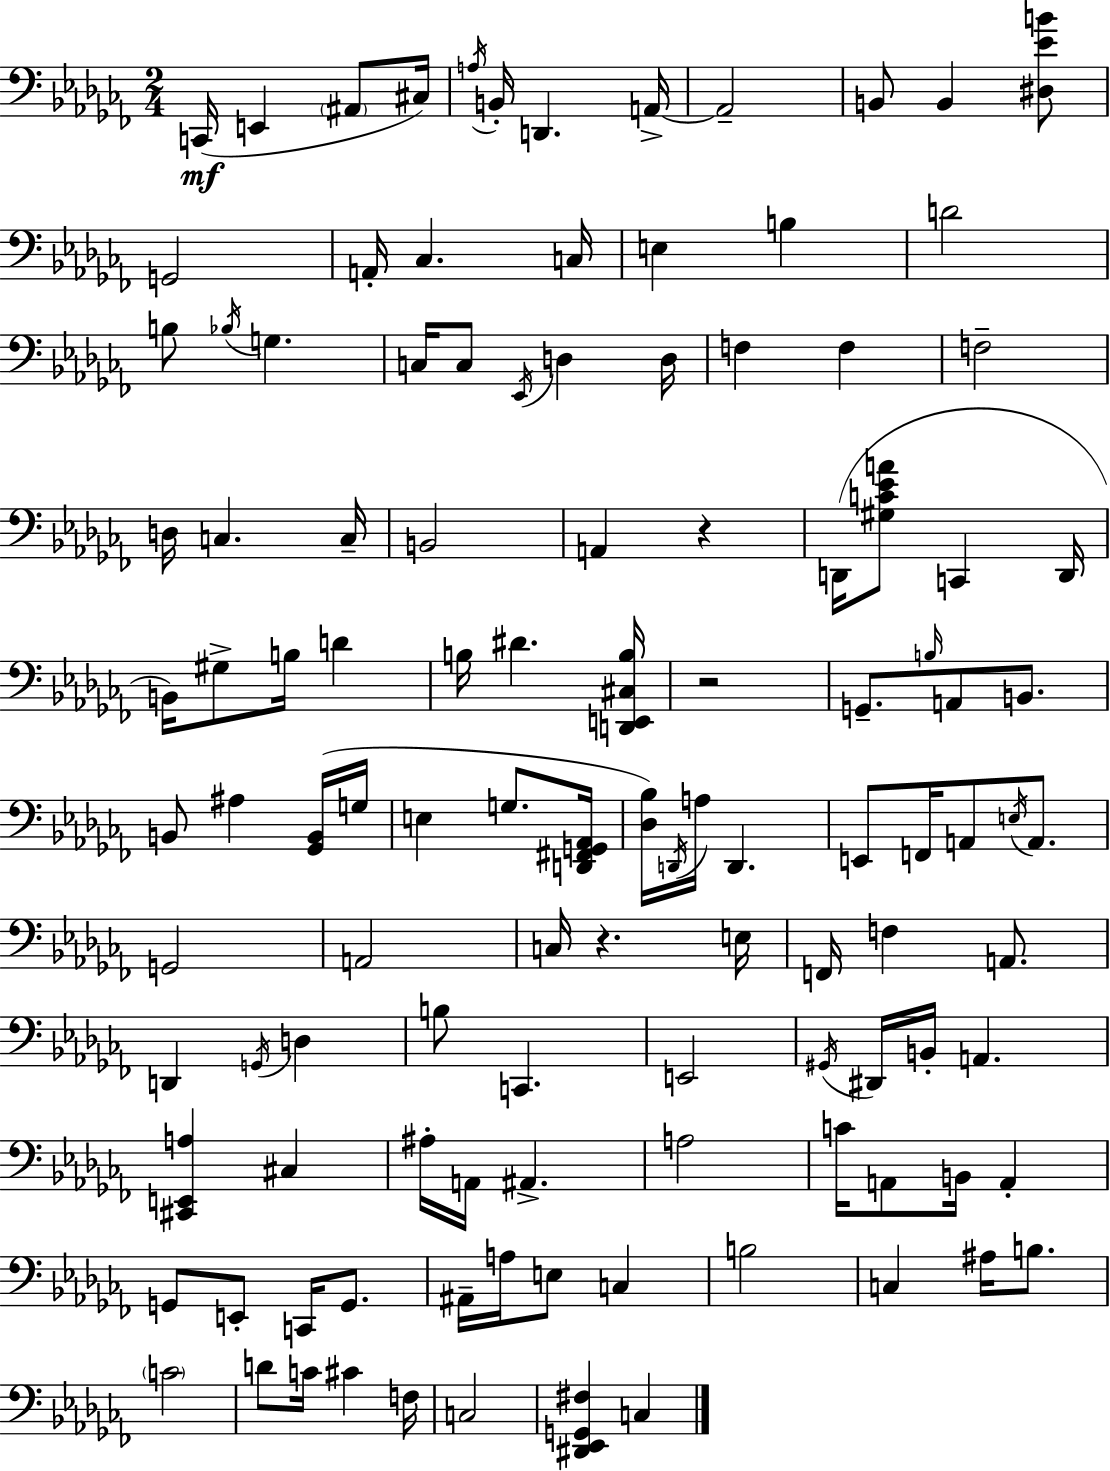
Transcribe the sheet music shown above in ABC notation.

X:1
T:
M:2/4
L:1/8
K:Abm clef=bass
(!mf!=C,,/2 =E,,2 ^A,, ^C,/2) | {/=A,/2} .=B,,/2 =D,,3 !accent!=A,,/2- | !tenuto!=A,,4 | =B,, =B,,2 [^D,E=B] |
=G,,4 | .=A,,/2 C,3 =C,/2 | =E,2 =B,2 | =D4 |
=B, {/_B,/2} =G,3 | =C,/2 =C, {/E,,/2} =D,2 =D,/2 | =F,2 =F,2 | !tenuto!=F,4 |
=D,/2 =C,3 !tenuto!=C,/2 | =B,,4 | =A,,2 z2 | (=D,,/2 [^G,=CE=A] =C,,2 =D,,/2 |
=B,,/2) !accent!^G, =B,/2 =D2 | =B,/2 ^D3 [=D,,=E,,^C,=B,]/2 | z4 | !tenuto!=G,,3/2 {=B,/2} =A,, =B,,3/2 |
=B,, ^A,2 ([G,,=B,,]/2 =G,/2 | =E,2 =G,3/2 [=D,,^F,,=G,,A,,]/2 | [D,B,]/2) {/=D,,/2} =A,/2 =D,,3 | =E,, =F,,/2 =A,, {/=E,/2} =A,,3/2 |
=G,,4 | =A,,4 | =C,/2 z3 =E,/2 | =F,,/2 =F,2 =A,,3/2 |
=D,,2 {/=G,,/2} =D,2 | =B, =C,,3 | =E,,4 | {/^G,,/2} ^D,,/2 .=B,,/2 =A,,3 |
[^C,,=E,,=A,]2 ^C,2 | .^A,/2 =A,,/2 !accent!^A,,3 | =A,4 | =C/2 =A,, =B,,/2 .=A,,2 |
=G,, .=E,, =C,,/2 =G,,3/2 | !tenuto!^A,,/2 =A,/2 =E, =C,2 | =B,4 | =C,2 ^A,/2 =B,3/2 |
=C4 | =D =C/2 ^C2 =F,/2 | =C,4 | [^D,,E,,=G,,^F,]2 =C,2 |]